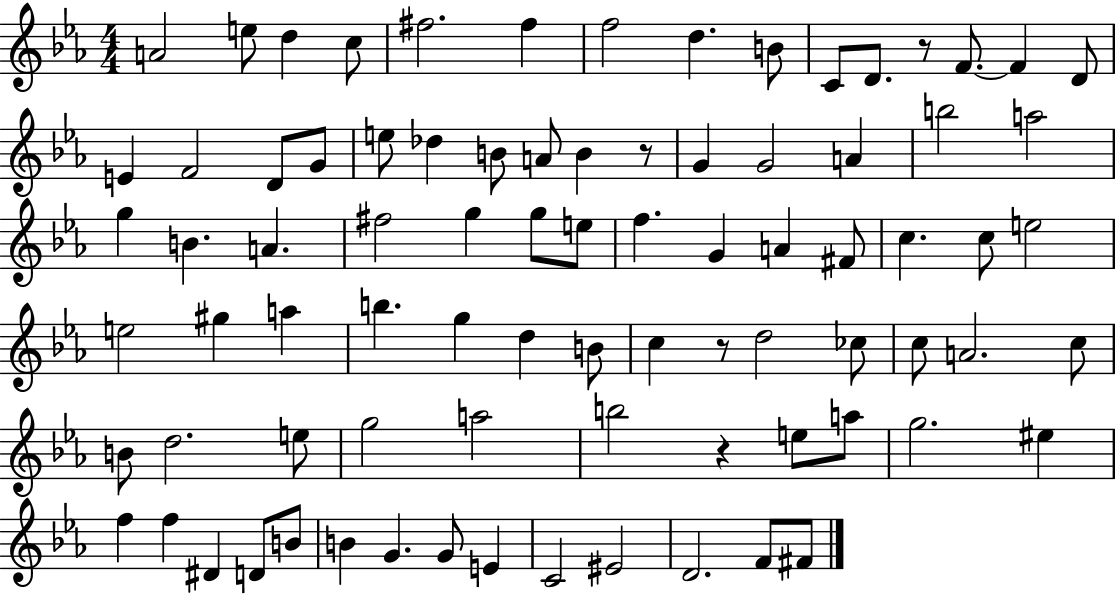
{
  \clef treble
  \numericTimeSignature
  \time 4/4
  \key ees \major
  a'2 e''8 d''4 c''8 | fis''2. fis''4 | f''2 d''4. b'8 | c'8 d'8. r8 f'8.~ f'4 d'8 | \break e'4 f'2 d'8 g'8 | e''8 des''4 b'8 a'8 b'4 r8 | g'4 g'2 a'4 | b''2 a''2 | \break g''4 b'4. a'4. | fis''2 g''4 g''8 e''8 | f''4. g'4 a'4 fis'8 | c''4. c''8 e''2 | \break e''2 gis''4 a''4 | b''4. g''4 d''4 b'8 | c''4 r8 d''2 ces''8 | c''8 a'2. c''8 | \break b'8 d''2. e''8 | g''2 a''2 | b''2 r4 e''8 a''8 | g''2. eis''4 | \break f''4 f''4 dis'4 d'8 b'8 | b'4 g'4. g'8 e'4 | c'2 eis'2 | d'2. f'8 fis'8 | \break \bar "|."
}